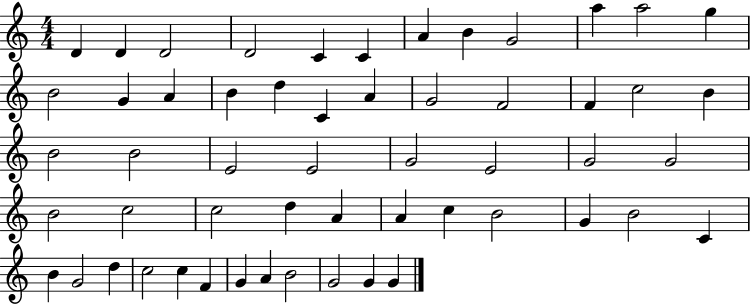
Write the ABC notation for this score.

X:1
T:
M:4/4
L:1/8
K:C
D2 D2 D4 | D4 C2 C2 | A2 B2 G4 | a2 a4 g2 |
B4 G2 A2 | B2 d2 C2 A2 | G4 F4 | F2 c4 B2 |
B4 B4 | E4 E4 | G4 E4 | G4 G4 |
B4 c4 | c4 d2 A2 | A2 c2 B4 | G2 B4 C2 |
B2 G4 d2 | c4 c2 F2 | G2 A2 B4 | G4 G2 G2 |]